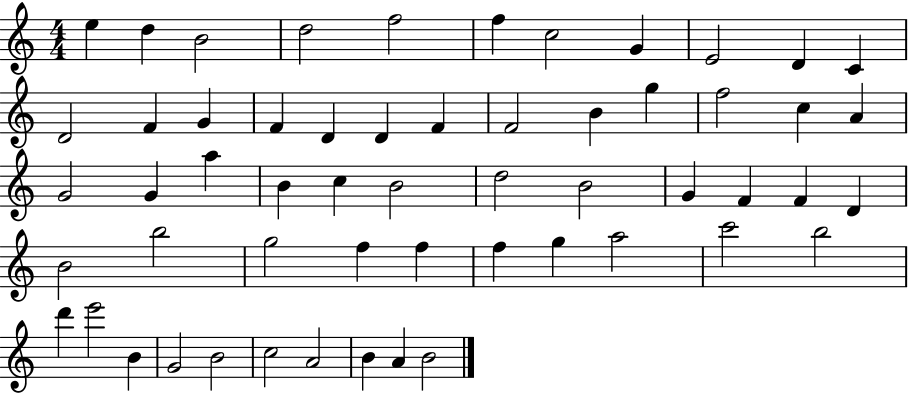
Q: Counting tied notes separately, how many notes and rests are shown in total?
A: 56